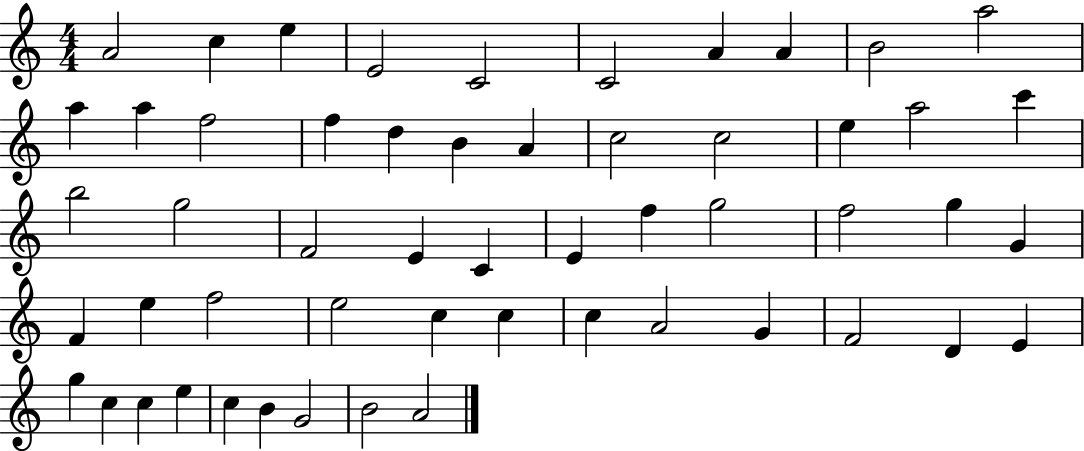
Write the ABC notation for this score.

X:1
T:
M:4/4
L:1/8
K:C
A4 c2 e2 | E4 C4 | C4 A2 A2 | B4 a4 |
a2 a2 f4 | f2 d2 B2 A2 | c4 c4 | e2 a4 c'2 |
b4 g4 | F4 E2 C2 | E2 f2 g4 | f4 g2 G2 |
F2 e2 f4 | e4 c2 c2 | c2 A4 G2 | F4 D2 E2 |
g2 c2 c2 e2 | c2 B2 G4 | B4 A4 |]